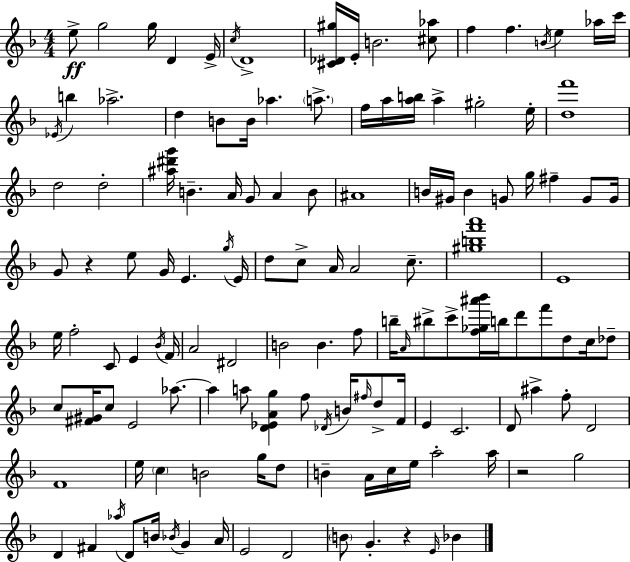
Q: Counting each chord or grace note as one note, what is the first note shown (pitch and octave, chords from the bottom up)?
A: E5